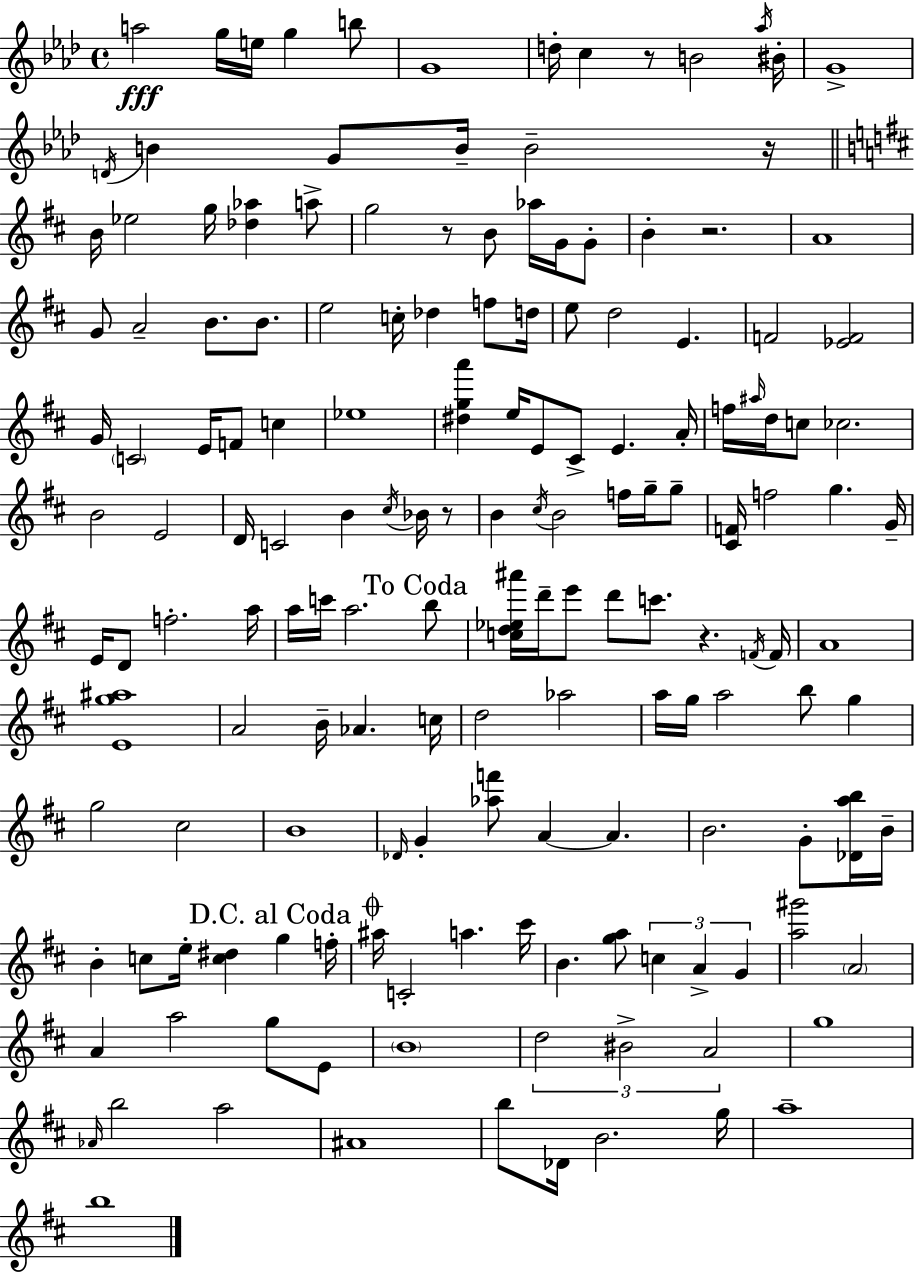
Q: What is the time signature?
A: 4/4